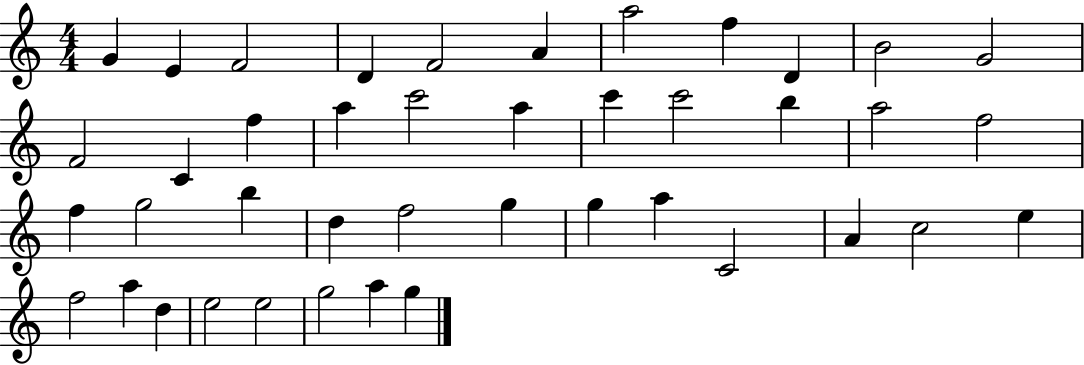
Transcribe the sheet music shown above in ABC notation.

X:1
T:
M:4/4
L:1/8
K:C
G2 E2 F4 | D2 F4 A2 | a4 f2 D2 | B4 G4 |
F4 C2 f2 | a2 c'4 a2 | c'2 c'4 b2 | a4 f4 |
f2 g4 b2 | d2 f4 g2 | g2 a2 C4 | A2 c4 e2 |
f4 a2 d2 | e4 e4 | g4 a2 g2 |]